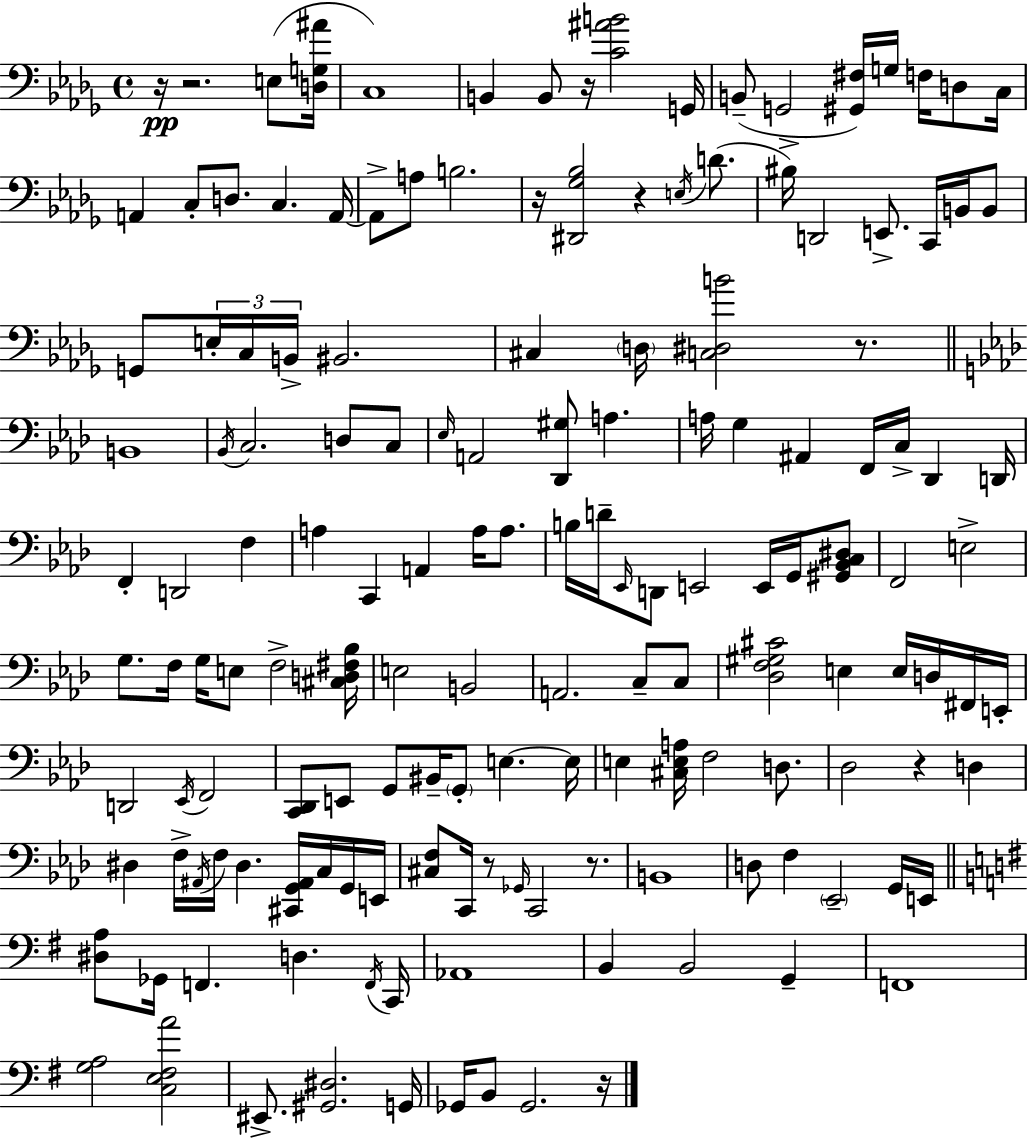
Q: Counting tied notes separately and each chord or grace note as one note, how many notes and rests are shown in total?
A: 154